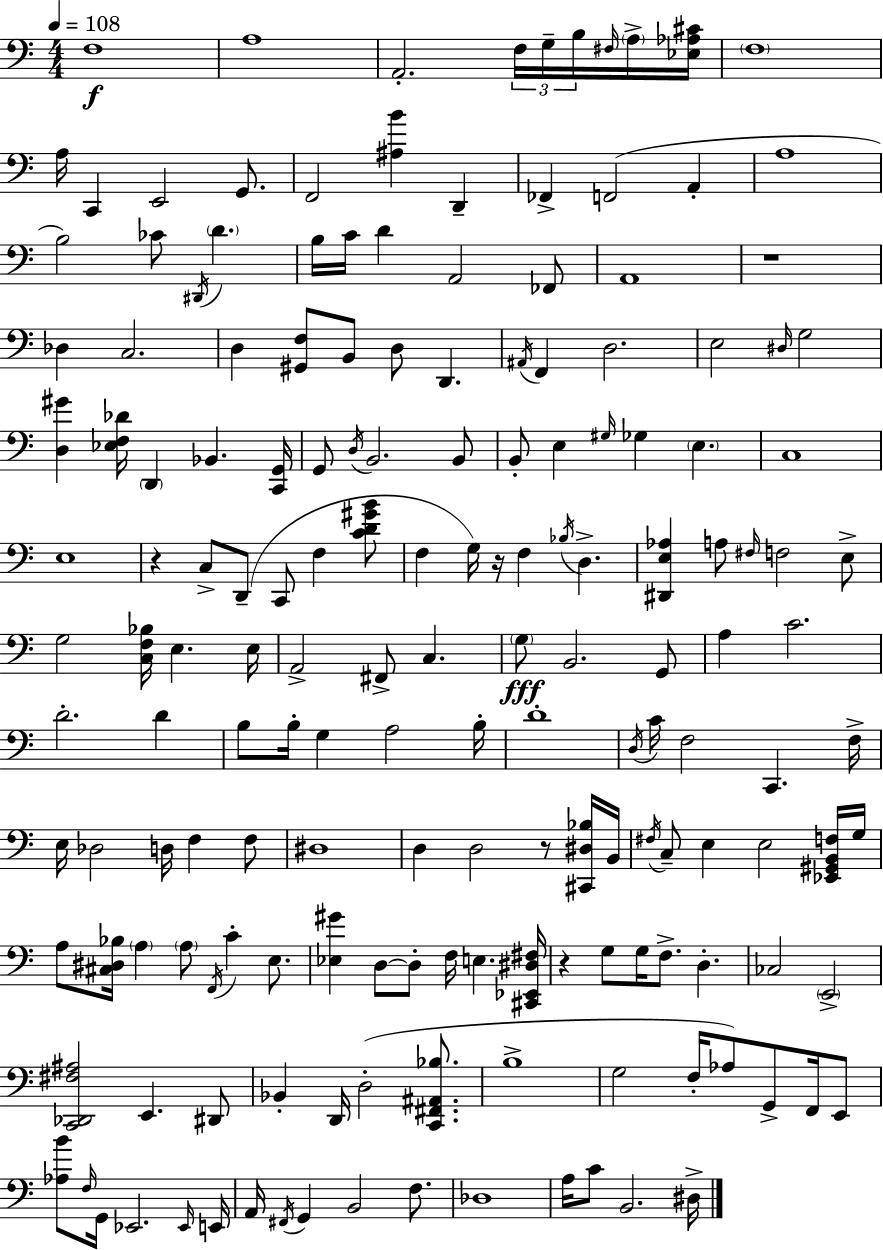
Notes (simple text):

F3/w A3/w A2/h. 3(F3/s G3/s B3/s) {F#3/s} A3/s [Eb3,Ab3,C#4]/s F3/w A3/s C2/q E2/h G2/e. F2/h [A#3,B4]/q D2/q Fb2/q F2/h A2/q A3/w B3/h Cb4/e {D#2/s} D4/q. B3/s C4/s D4/q A2/h Fb2/e A2/w R/w Db3/q C3/h. D3/q [G#2,F3]/e B2/e D3/e D2/q. {A#2/s} F2/q D3/h. E3/h {D#3/s} G3/h [D3,G#4]/q [Eb3,F3,Db4]/s D2/q Bb2/q. [C2,G2]/s G2/e {D3/s} B2/h. B2/e B2/e E3/q {G#3/s} Gb3/q E3/q. C3/w E3/w R/q C3/e D2/e C2/e F3/q [C4,D4,G#4,B4]/e F3/q G3/s R/s F3/q {Bb3/s} D3/q. [D#2,E3,Ab3]/q A3/e {F#3/s} F3/h E3/e G3/h [C3,F3,Bb3]/s E3/q. E3/s A2/h F#2/e C3/q. G3/e B2/h. G2/e A3/q C4/h. D4/h. D4/q B3/e B3/s G3/q A3/h B3/s D4/w {D3/s} C4/s F3/h C2/q. F3/s E3/s Db3/h D3/s F3/q F3/e D#3/w D3/q D3/h R/e [C#2,D#3,Bb3]/s B2/s {F#3/s} C3/e E3/q E3/h [Eb2,G#2,B2,F3]/s G3/s A3/e [C#3,D#3,Bb3]/s A3/q A3/e {F2/s} C4/q E3/e. [Eb3,G#4]/q D3/e D3/e F3/s E3/q. [C#2,Eb2,D#3,F#3]/s R/q G3/e G3/s F3/e. D3/q. Cb3/h E2/h [C2,Db2,F#3,A#3]/h E2/q. D#2/e Bb2/q D2/s D3/h [C2,F#2,A#2,Bb3]/e. B3/w G3/h F3/s Ab3/e G2/e F2/s E2/e [Ab3,B4]/e {F3/s} G2/s Eb2/h. {Eb2/s} E2/s A2/s {F#2/s} G2/q B2/h F3/e. Db3/w A3/s C4/e B2/h. D#3/s